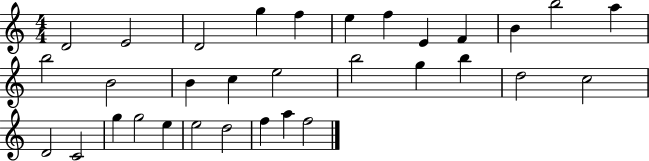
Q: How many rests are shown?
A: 0